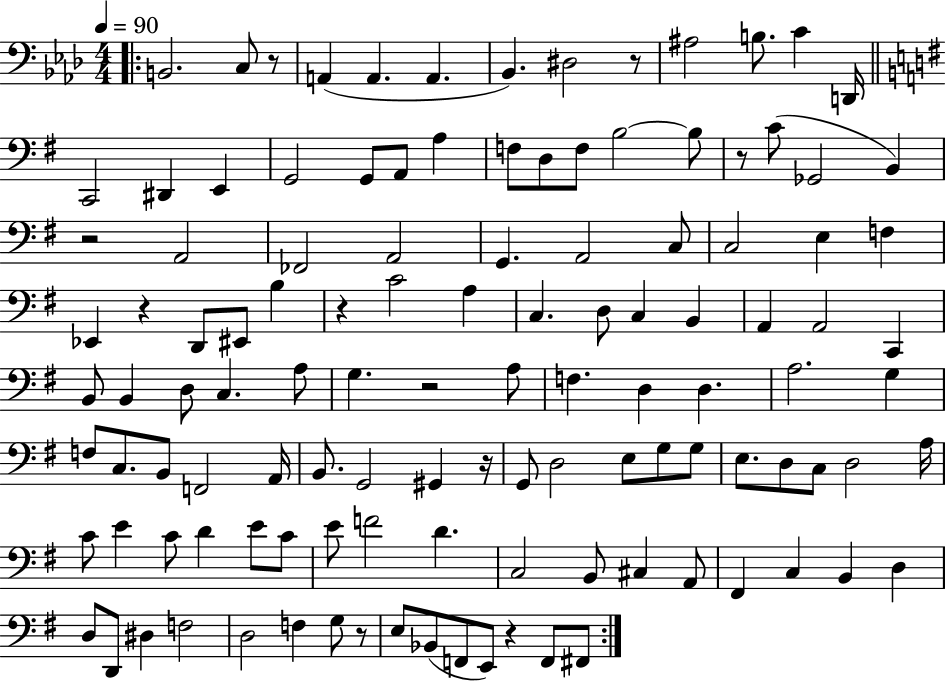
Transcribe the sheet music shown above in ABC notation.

X:1
T:
M:4/4
L:1/8
Q:1/4=90
K:Ab clef=bass
|: =B,,6 C, z | (=A,,2 =A,,3 =A,,3 | B,,3) ^D,4 z | ^A,4 =B,3/2 C2 =D,,/2 ||
K:G clef=bass
C,,4 ^D,,2 E,,2 | G,,4 G,, A,, A,2 | =F, D, =F, B,4- B, | z (C _G,,4 B,,2) |
z4 A,,4 | _F,,4 A,,4 | G,,3 A,,4 C, | C,4 E,2 =F,2 |
_E,,2 z2 D,, ^E,, B,2 | z2 C4 A,2 | C,3 D, C,2 B,,2 | A,,2 A,,4 C,,2 |
B,, B,,2 D, C,3 A, | G,3 z4 A, | =F,3 D,2 D,3 | A,6 G,2 |
=F, C,3/2 B,, =F,,4 A,,/2 | B,,3/2 G,,4 ^G,,2 z/2 | G,, D,4 E, G, G, | E,3/2 D, C, D,4 A,/2 |
C E2 C D2 E C | E =F4 D3 | C,4 B,, ^C,2 A,, | F,,2 C,2 B,,2 D,2 |
D, D,, ^D,2 =F,4 | D,4 =F,2 G, z | E, (_B,, =F,, E,,) z2 =F,, ^F,, :|